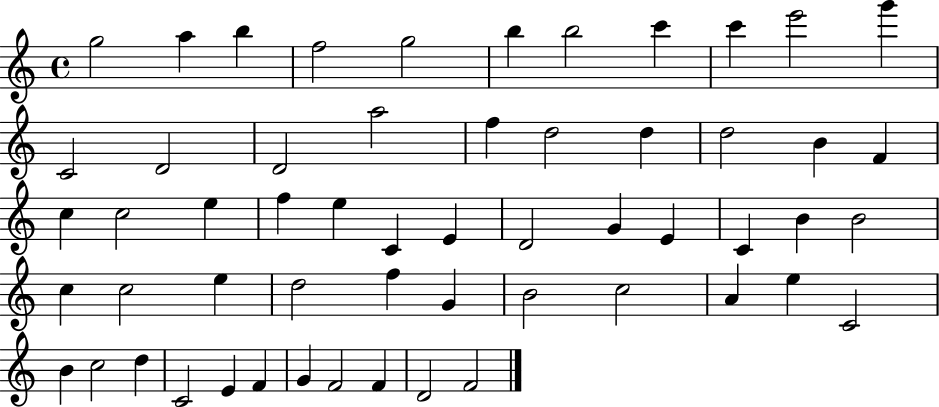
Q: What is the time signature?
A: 4/4